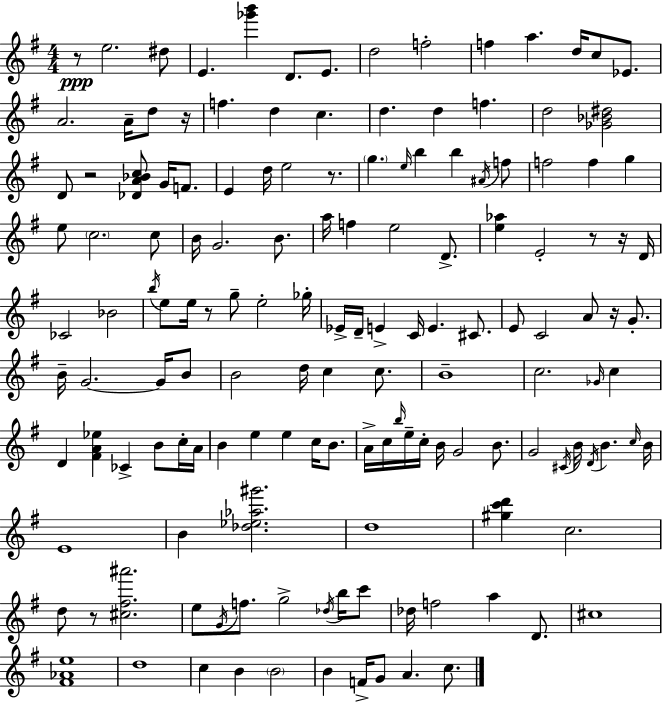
{
  \clef treble
  \numericTimeSignature
  \time 4/4
  \key g \major
  r8\ppp e''2. dis''8 | e'4. <ges''' b'''>4 d'8. e'8. | d''2 f''2-. | f''4 a''4. d''16 c''8 ees'8. | \break a'2. a'16-- d''8 r16 | f''4. d''4 c''4. | d''4. d''4 f''4. | d''2 <ges' bes' dis''>2 | \break d'8 r2 <des' a' bes' c''>8 g'16 f'8. | e'4 d''16 e''2 r8. | \parenthesize g''4. \grace { e''16 } b''4 b''4 \acciaccatura { ais'16 } f''8 | f''2 f''4 g''4 | \break e''8 \parenthesize c''2. c''8 | b'16 g'2. b'8. | a''16 f''4 e''2 d'8.-> | <e'' aes''>4 e'2-. r8 r16 d'16 | \break ces'2 bes'2 | \acciaccatura { b''16 } e''8 e''16 r8 g''8-- e''2-. ges''16-. | ees'16-> d'16-- e'4-> c'16 e'4. cis'8. | e'8 c'2 a'8 r16 g'8.-. | \break b'16-- g'2.~ g'16 b'8 | b'2 d''16 c''4 c''8. | b'1-- | c''2. \grace { ges'16 } c''4 | \break d'4 <fis' a' ees''>4 ces'4-> b'8 c''16-. a'16 | b'4 e''4 e''4 c''16 b'8. | a'16-> c''16 \grace { b''16 } e''16-- c''16-. b'16 g'2 b'8. | g'2 \acciaccatura { cis'16 } b'16 \acciaccatura { d'16 } b'4. \grace { c''16 } b'16 | \break e'1 | b'4 <des'' ees'' aes'' gis'''>2. | d''1 | <gis'' c''' d'''>4 c''2. | \break d''8 r8 <cis'' fis'' ais'''>2. | e''8 \acciaccatura { g'16 } f''8. g''2-> \acciaccatura { des''16 } b''16 c'''8 | des''16 f''2 a''4 d'8. | cis''1 | \break <fis' aes' e''>1 | d''1 | c''4 b'4 \parenthesize b'2 | b'4 f'16-> g'8 a'4. c''8. | \break \bar "|."
}